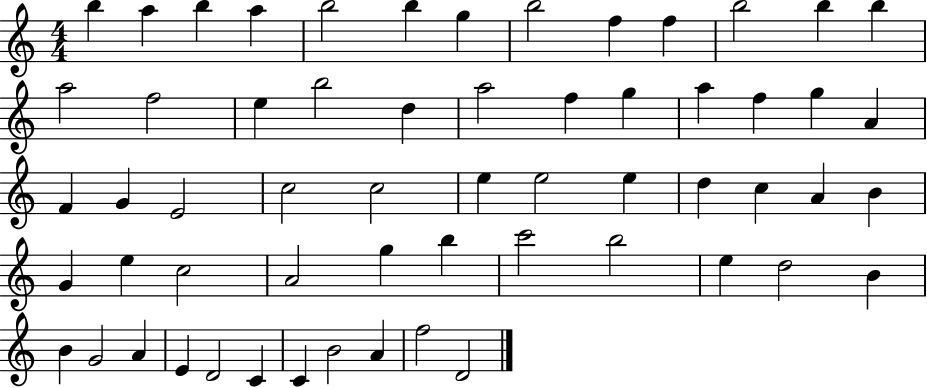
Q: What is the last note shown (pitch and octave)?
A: D4